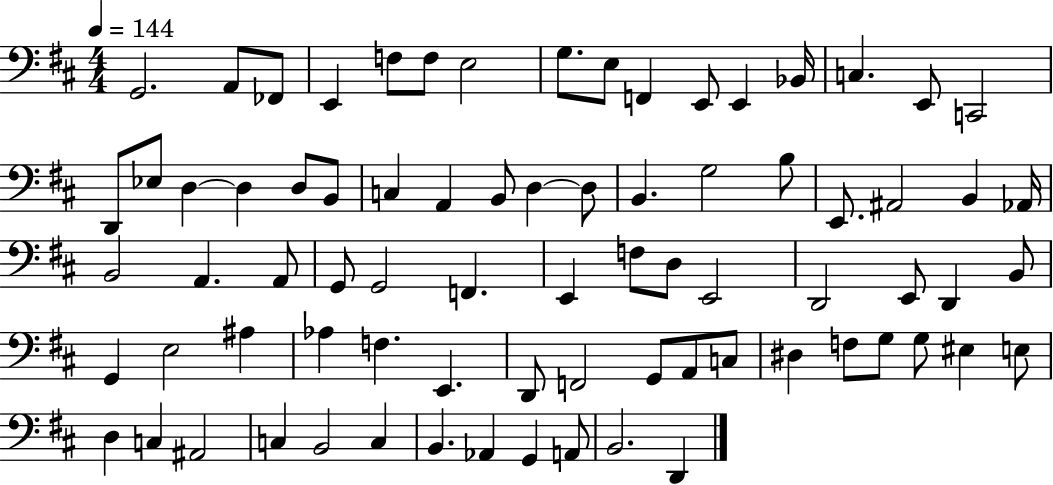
G2/h. A2/e Fb2/e E2/q F3/e F3/e E3/h G3/e. E3/e F2/q E2/e E2/q Bb2/s C3/q. E2/e C2/h D2/e Eb3/e D3/q D3/q D3/e B2/e C3/q A2/q B2/e D3/q D3/e B2/q. G3/h B3/e E2/e. A#2/h B2/q Ab2/s B2/h A2/q. A2/e G2/e G2/h F2/q. E2/q F3/e D3/e E2/h D2/h E2/e D2/q B2/e G2/q E3/h A#3/q Ab3/q F3/q. E2/q. D2/e F2/h G2/e A2/e C3/e D#3/q F3/e G3/e G3/e E#3/q E3/e D3/q C3/q A#2/h C3/q B2/h C3/q B2/q. Ab2/q G2/q A2/e B2/h. D2/q